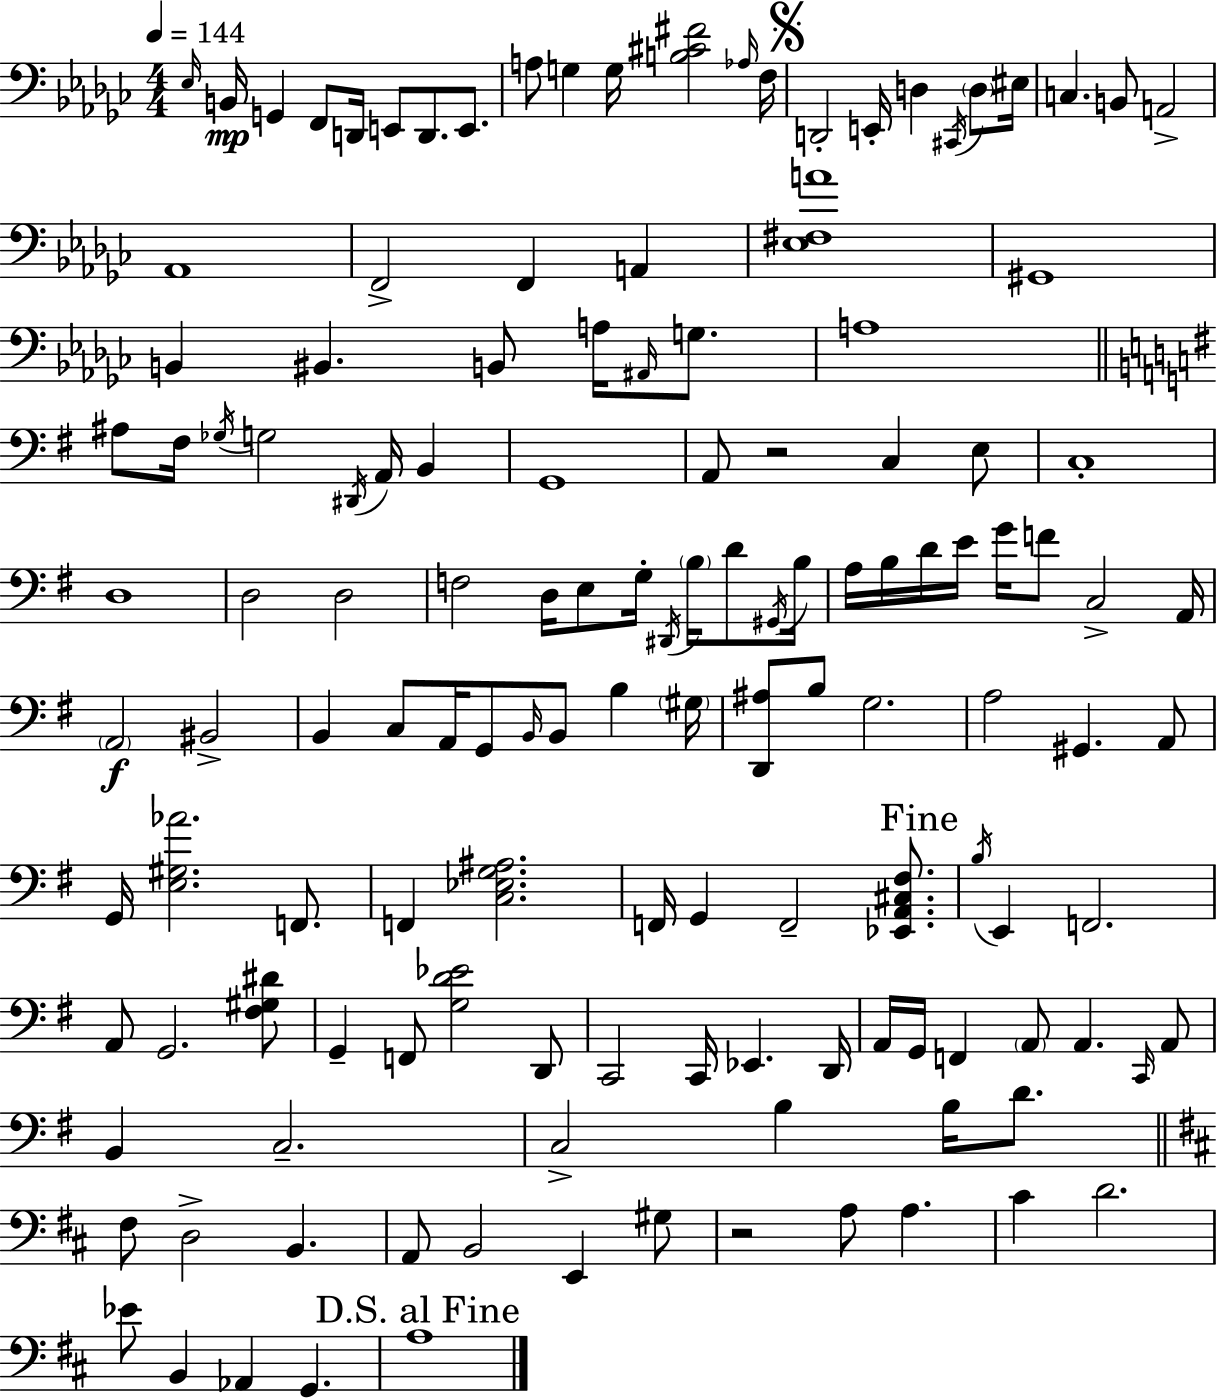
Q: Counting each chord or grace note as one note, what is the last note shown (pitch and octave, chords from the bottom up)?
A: A3